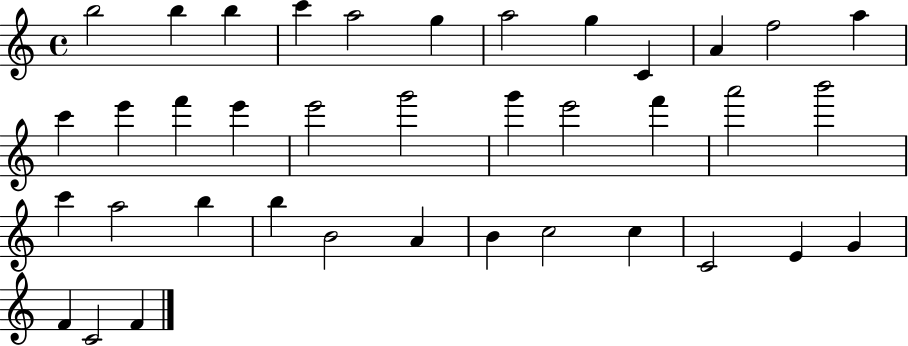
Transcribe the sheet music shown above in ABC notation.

X:1
T:
M:C
L:1/8
K:C
b4 b2 b2 | c'2 a4 g2 | a4 g2 C2 | A2 f4 a2 |
c'2 e'2 f'2 e'2 | e'4 g'4 | g'2 e'4 f'2 | a'4 b'4 |
c'2 a4 b2 | b2 B4 A2 | B2 c4 c2 | C4 E2 G2 |
F2 C4 F2 |]